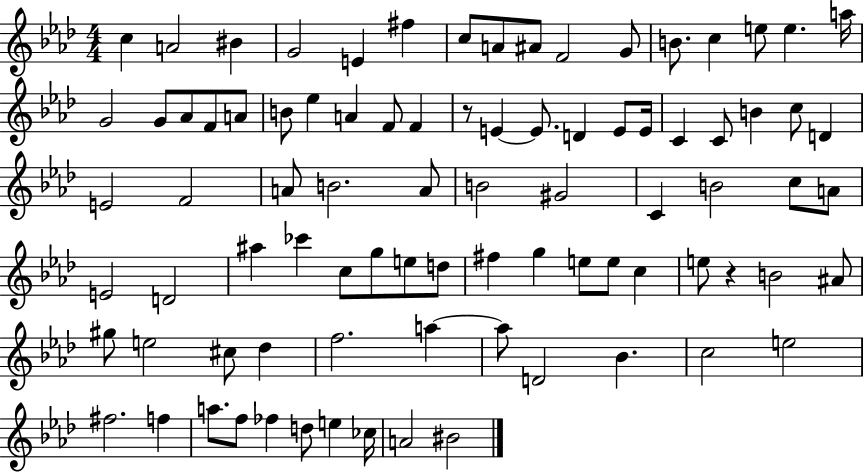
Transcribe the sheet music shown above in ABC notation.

X:1
T:
M:4/4
L:1/8
K:Ab
c2 =A4 ^B2 | G4 =E2 ^f2 | c =A ^A F4 G | =B3/2 c2 =e =e3 =a/2 |
G4 G A F =A | =B e2 =A2 F F2 | z =E2- =E3/2 =D2 =E =E/2 | C2 C =B2 c =D2 |
=E4 F4 | =A =B6 =A | =B4 ^G4 | C2 =B4 c =A |
=E4 =D4 | ^a2 _c'2 =c g =e =d | ^f2 g2 =e =e c2 | =e z2 =B4 ^A |
^g =e4 ^c d2 | f6 =a2- | =a =D4 B3 | c4 =e4 |
^f6 =f2 | =a3/2 f _f2 =d =e2 _c/2 | =A4 ^B4 |]